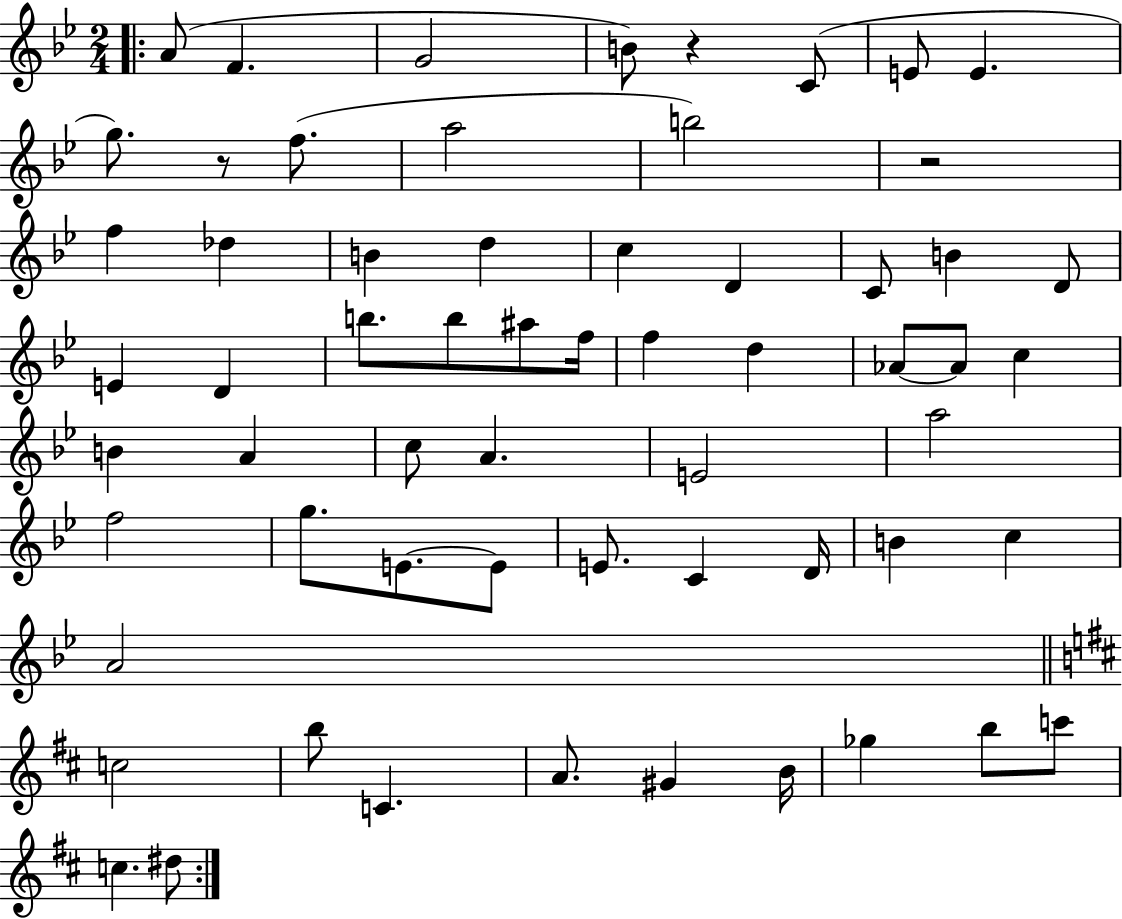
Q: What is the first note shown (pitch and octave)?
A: A4